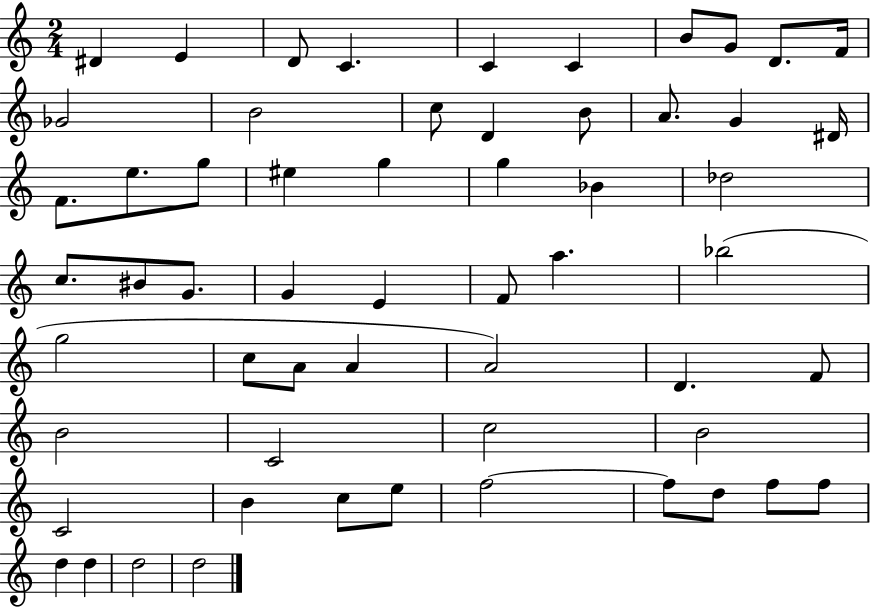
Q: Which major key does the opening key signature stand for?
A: C major